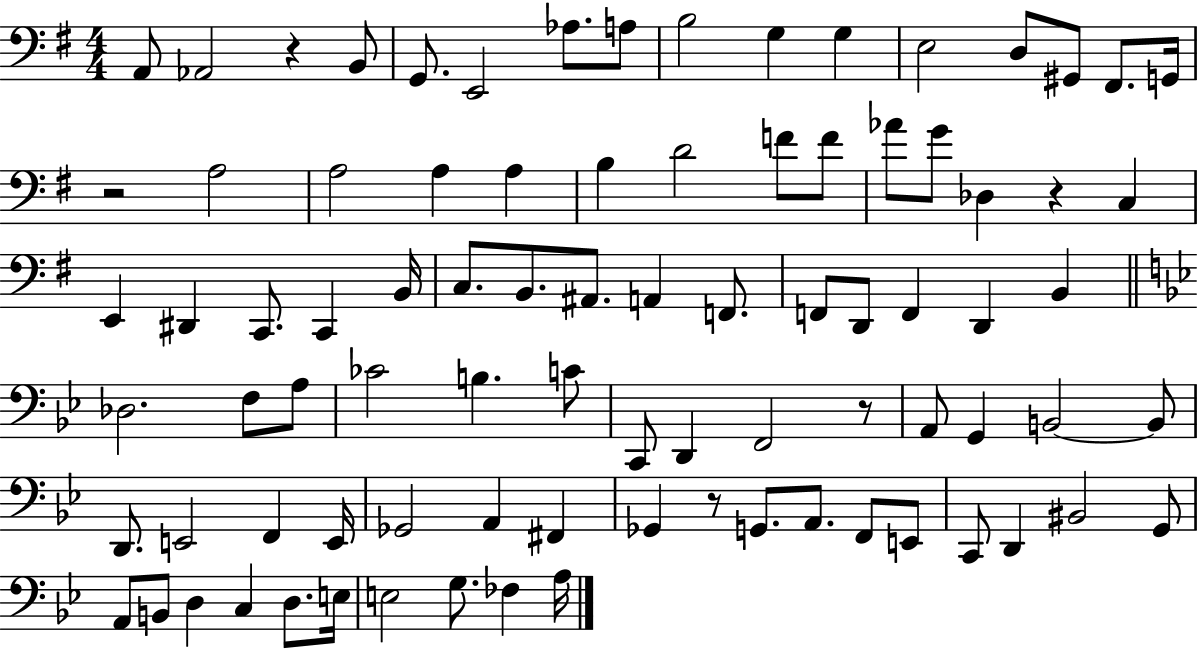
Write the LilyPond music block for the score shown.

{
  \clef bass
  \numericTimeSignature
  \time 4/4
  \key g \major
  a,8 aes,2 r4 b,8 | g,8. e,2 aes8. a8 | b2 g4 g4 | e2 d8 gis,8 fis,8. g,16 | \break r2 a2 | a2 a4 a4 | b4 d'2 f'8 f'8 | aes'8 g'8 des4 r4 c4 | \break e,4 dis,4 c,8. c,4 b,16 | c8. b,8. ais,8. a,4 f,8. | f,8 d,8 f,4 d,4 b,4 | \bar "||" \break \key bes \major des2. f8 a8 | ces'2 b4. c'8 | c,8 d,4 f,2 r8 | a,8 g,4 b,2~ b,8 | \break d,8. e,2 f,4 e,16 | ges,2 a,4 fis,4 | ges,4 r8 g,8. a,8. f,8 e,8 | c,8 d,4 bis,2 g,8 | \break a,8 b,8 d4 c4 d8. e16 | e2 g8. fes4 a16 | \bar "|."
}